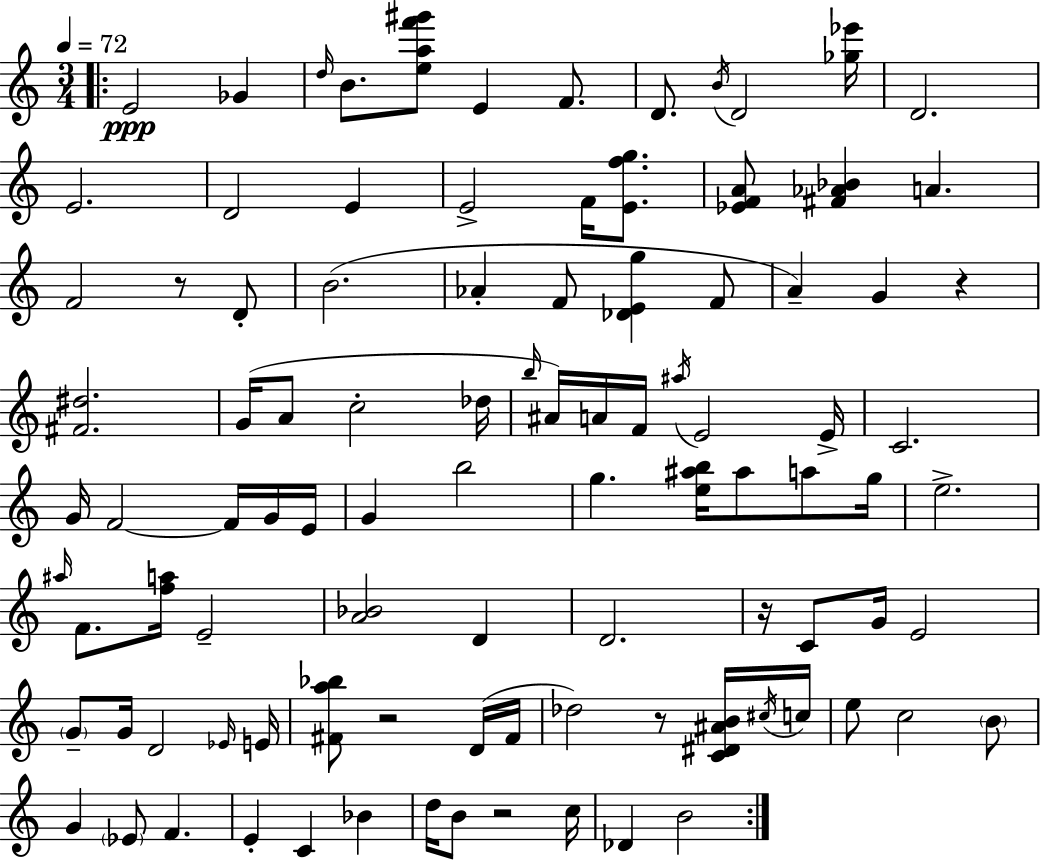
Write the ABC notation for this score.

X:1
T:
M:3/4
L:1/8
Q:1/4=72
K:Am
|: !ppp!E4 _G2 | {d/2} B3/2 [eaf'^g'] E2 F3/2 | D3/2 {/B/2} D4 [_g_e']/2 | D6 |
E6 | D4 E2 | !accent!E4 F/2 [Efg]3/2 | [_EFA] [^F_A_B]2 =A3 |
F4 z .D | (B6 | ._A2 F [_DEg]2 F | !tenuto!A2) G2 z2 |
[^F^d]6 | (G/2 A .c4 _d/2 | {b/2} ^A/2) =A/2 F/2 {/^a/2} E4 !accent!E/2 | C6 |
G/2 F4- F/2 G/2 E/2 | G2 b4 | g3 [e^ab]/2 ^a =a g/2 | !accent!e6 |
{^a/2} F3/2 [f=a]/2 !tenuto!E4 | [A_B]4 D2 | D6 | z/2 C G/2 E4 |
!tenuto!G G/2 D4 {_E/2} =E/2 | [^Fa_b] z4 (D/2 ^F/2 | _d4) z [C^D^AB]/2 {/^c/2} =c/2 | e c4 B |
G2 _E F3 | .E2 C2 _B2 | d/2 B z4 c/2 | _D2 B4 :|